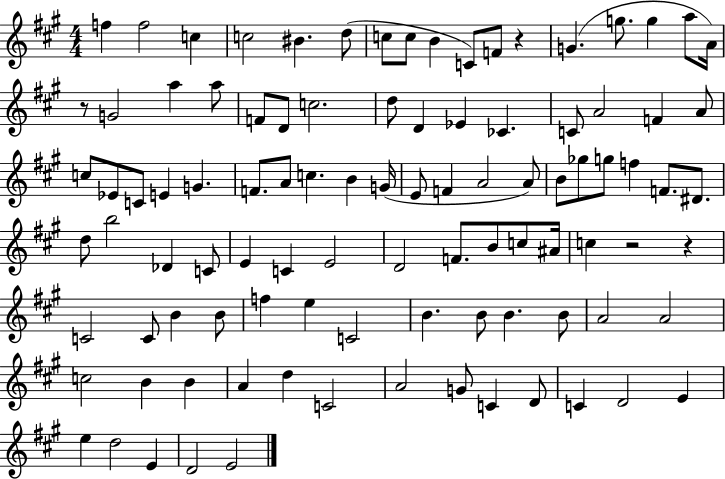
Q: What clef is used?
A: treble